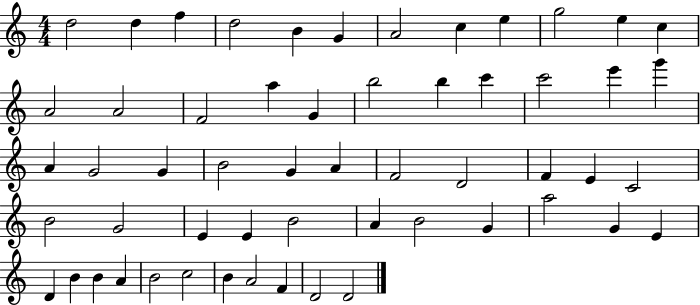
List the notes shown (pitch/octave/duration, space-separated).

D5/h D5/q F5/q D5/h B4/q G4/q A4/h C5/q E5/q G5/h E5/q C5/q A4/h A4/h F4/h A5/q G4/q B5/h B5/q C6/q C6/h E6/q G6/q A4/q G4/h G4/q B4/h G4/q A4/q F4/h D4/h F4/q E4/q C4/h B4/h G4/h E4/q E4/q B4/h A4/q B4/h G4/q A5/h G4/q E4/q D4/q B4/q B4/q A4/q B4/h C5/h B4/q A4/h F4/q D4/h D4/h